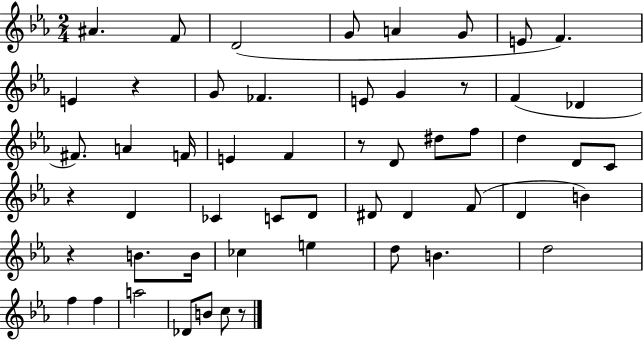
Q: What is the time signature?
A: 2/4